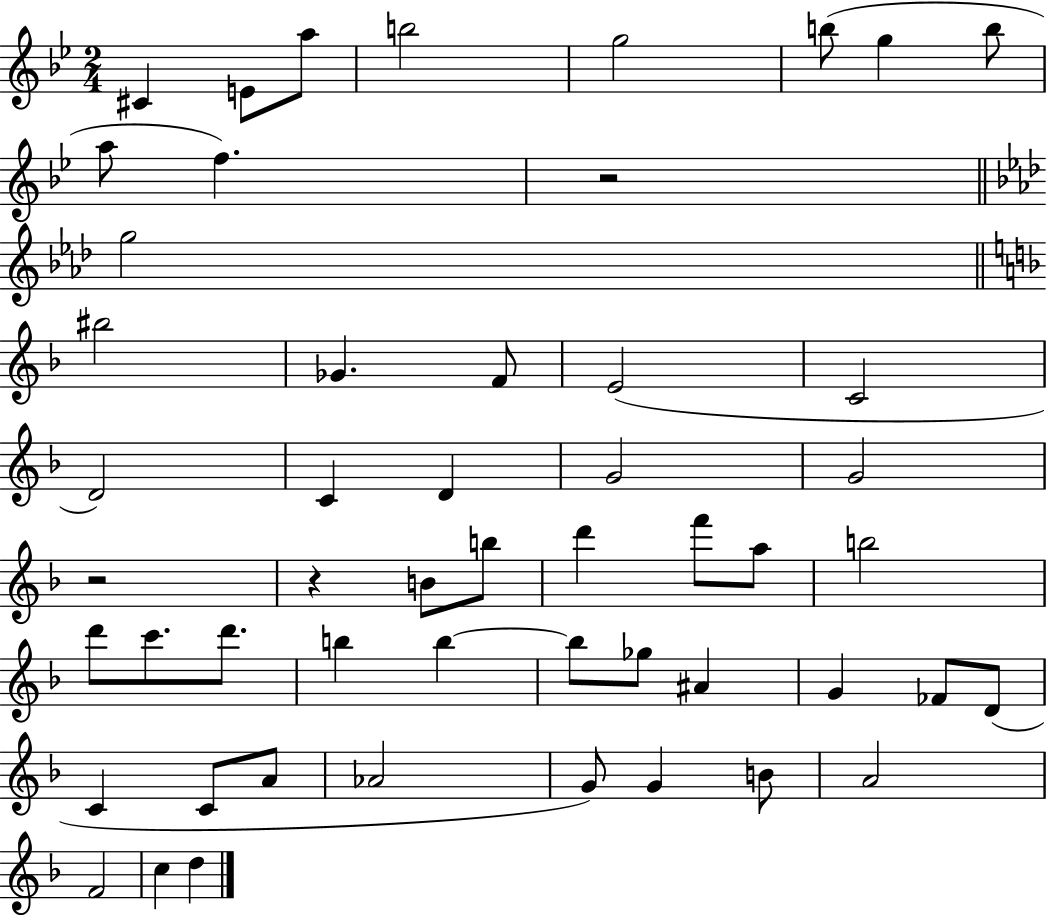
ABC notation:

X:1
T:
M:2/4
L:1/8
K:Bb
^C2 =E a | =b4 | g4 | (=b g2 =b |
a f3) | z4 ||
K:Ab
g4 ||
K:F
^b4 | _G3 F | (E4 | C4 |
D4) | C2 D2 | G4 | G4 |
z4 | z2 =B =b | d'2 f' a | =b4 |
d' c'3/2 d'3/2 | =b2 =b2- | =b _g ^A2 | G2 _F (D |
C2 C A | _A4 | G) G2 =B | A4 |
F4 | c2 d2 |]